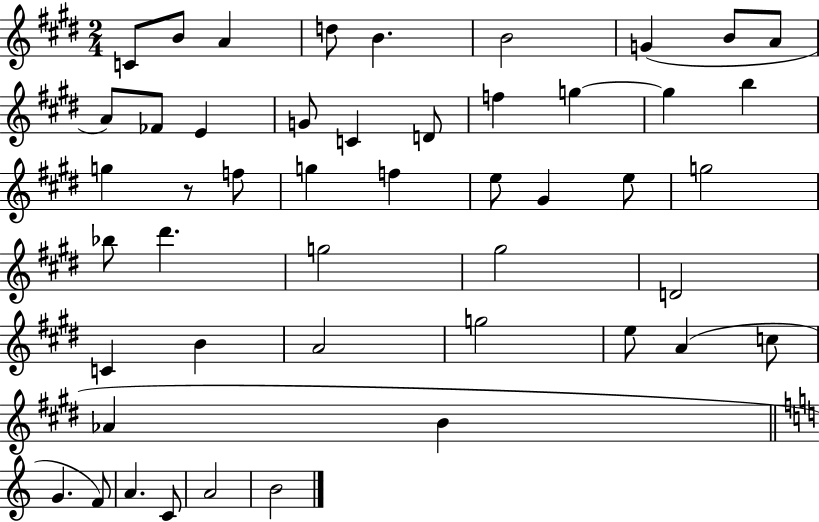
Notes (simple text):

C4/e B4/e A4/q D5/e B4/q. B4/h G4/q B4/e A4/e A4/e Fb4/e E4/q G4/e C4/q D4/e F5/q G5/q G5/q B5/q G5/q R/e F5/e G5/q F5/q E5/e G#4/q E5/e G5/h Bb5/e D#6/q. G5/h G#5/h D4/h C4/q B4/q A4/h G5/h E5/e A4/q C5/e Ab4/q B4/q G4/q. F4/e A4/q. C4/e A4/h B4/h